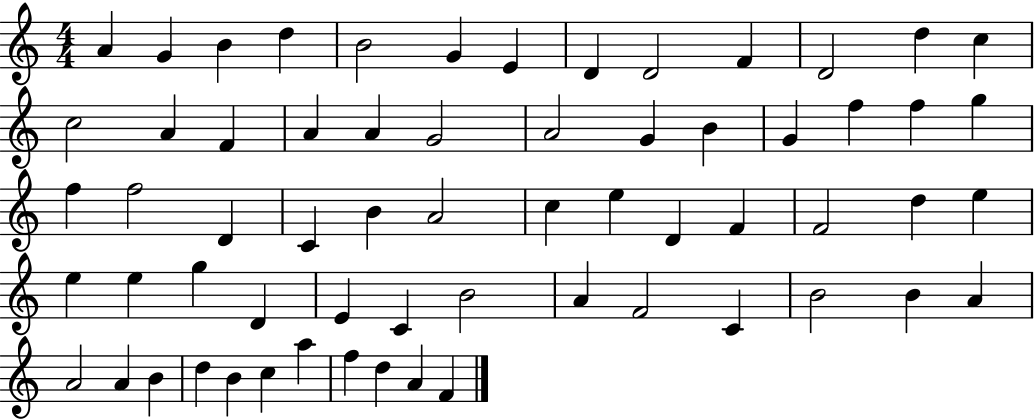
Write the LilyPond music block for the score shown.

{
  \clef treble
  \numericTimeSignature
  \time 4/4
  \key c \major
  a'4 g'4 b'4 d''4 | b'2 g'4 e'4 | d'4 d'2 f'4 | d'2 d''4 c''4 | \break c''2 a'4 f'4 | a'4 a'4 g'2 | a'2 g'4 b'4 | g'4 f''4 f''4 g''4 | \break f''4 f''2 d'4 | c'4 b'4 a'2 | c''4 e''4 d'4 f'4 | f'2 d''4 e''4 | \break e''4 e''4 g''4 d'4 | e'4 c'4 b'2 | a'4 f'2 c'4 | b'2 b'4 a'4 | \break a'2 a'4 b'4 | d''4 b'4 c''4 a''4 | f''4 d''4 a'4 f'4 | \bar "|."
}